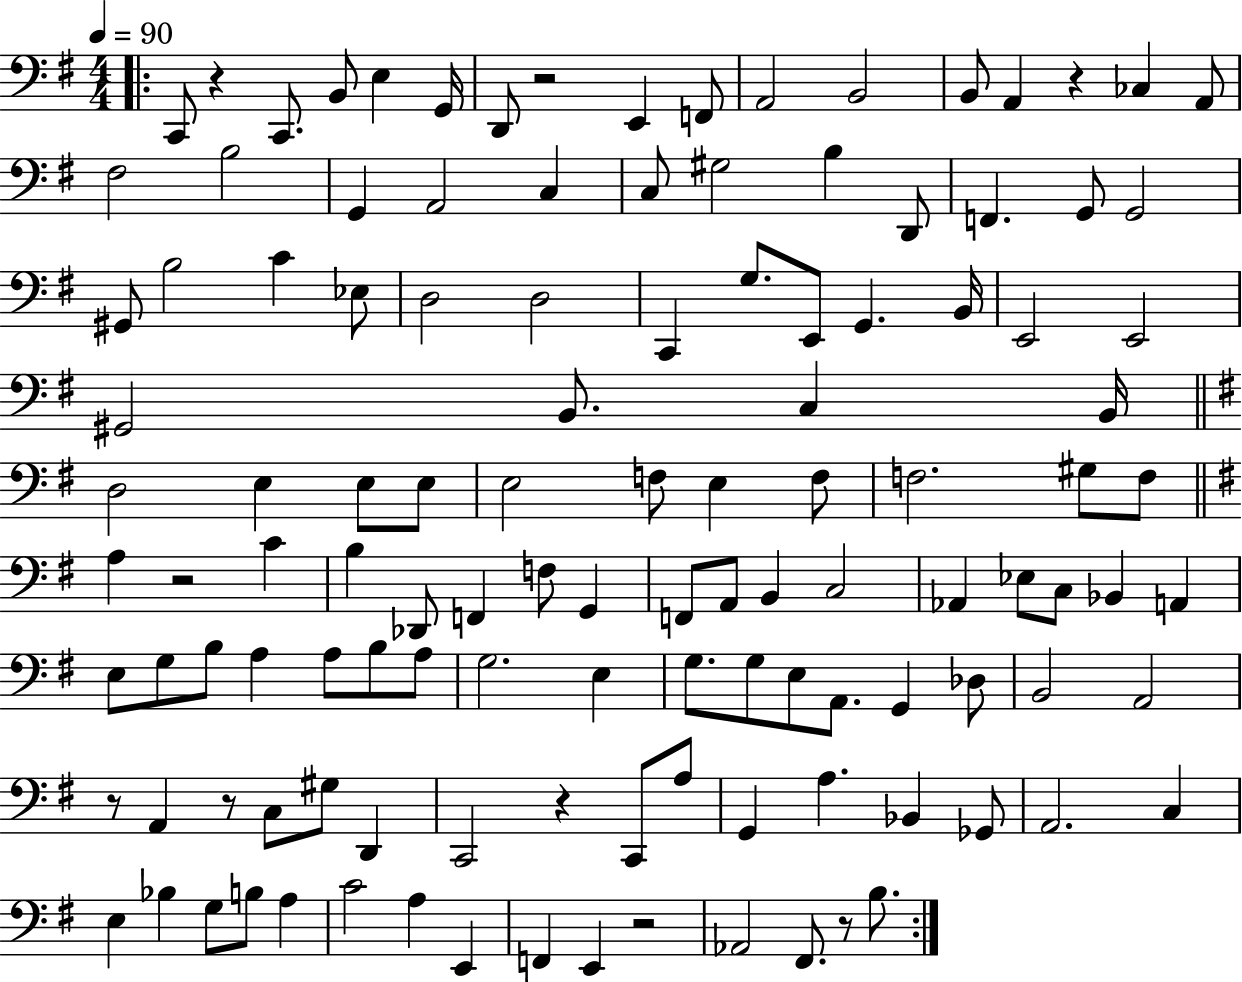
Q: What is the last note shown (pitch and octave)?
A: B3